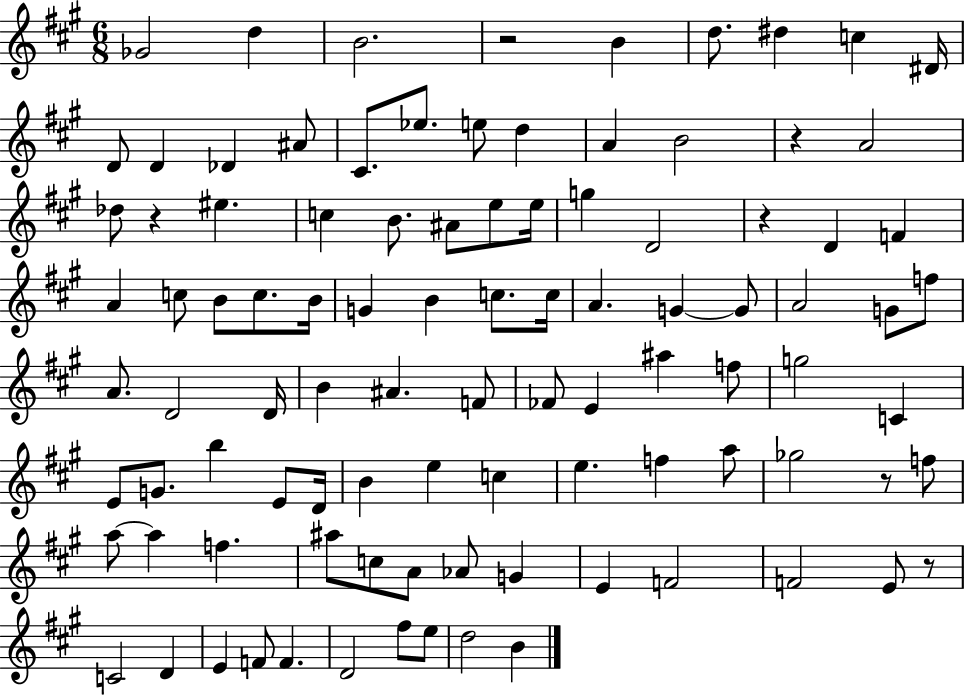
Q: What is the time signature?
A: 6/8